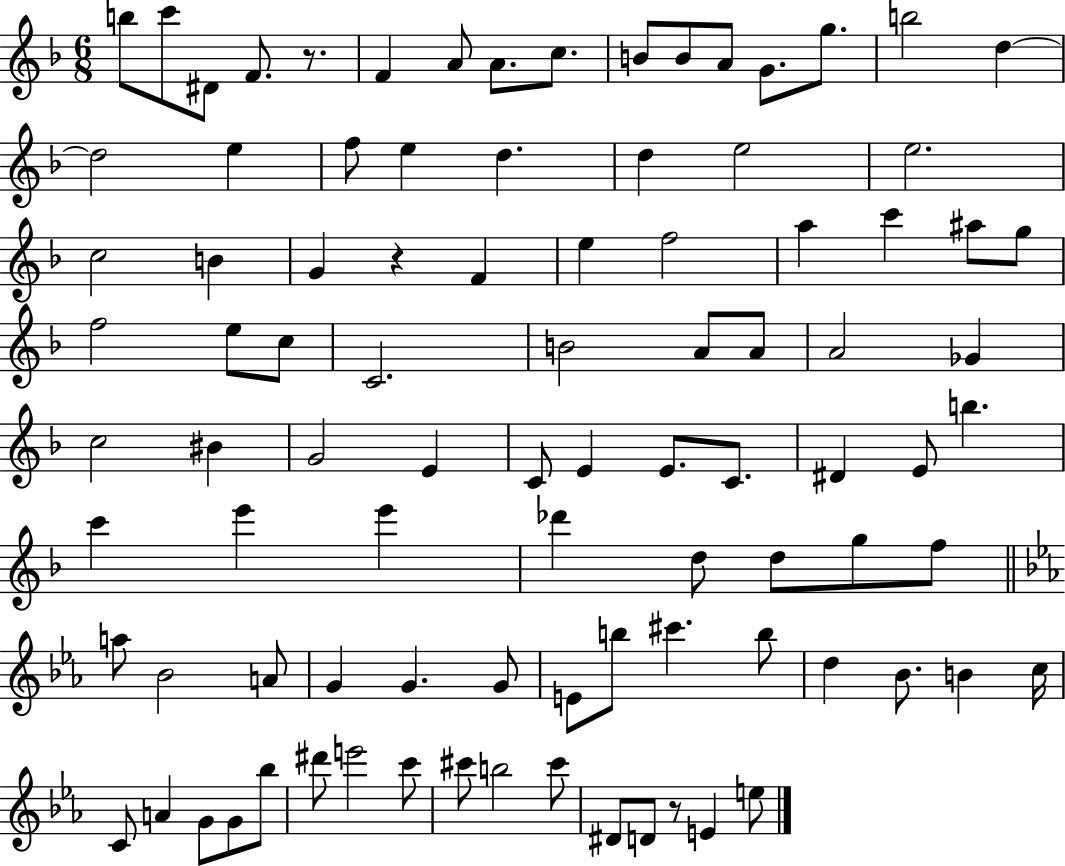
{
  \clef treble
  \numericTimeSignature
  \time 6/8
  \key f \major
  b''8 c'''8 dis'8 f'8. r8. | f'4 a'8 a'8. c''8. | b'8 b'8 a'8 g'8. g''8. | b''2 d''4~ | \break d''2 e''4 | f''8 e''4 d''4. | d''4 e''2 | e''2. | \break c''2 b'4 | g'4 r4 f'4 | e''4 f''2 | a''4 c'''4 ais''8 g''8 | \break f''2 e''8 c''8 | c'2. | b'2 a'8 a'8 | a'2 ges'4 | \break c''2 bis'4 | g'2 e'4 | c'8 e'4 e'8. c'8. | dis'4 e'8 b''4. | \break c'''4 e'''4 e'''4 | des'''4 d''8 d''8 g''8 f''8 | \bar "||" \break \key ees \major a''8 bes'2 a'8 | g'4 g'4. g'8 | e'8 b''8 cis'''4. b''8 | d''4 bes'8. b'4 c''16 | \break c'8 a'4 g'8 g'8 bes''8 | dis'''8 e'''2 c'''8 | cis'''8 b''2 cis'''8 | dis'8 d'8 r8 e'4 e''8 | \break \bar "|."
}